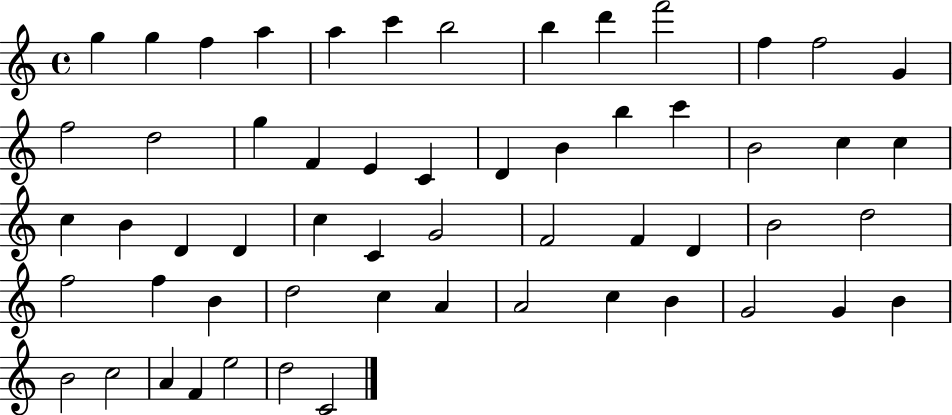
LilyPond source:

{
  \clef treble
  \time 4/4
  \defaultTimeSignature
  \key c \major
  g''4 g''4 f''4 a''4 | a''4 c'''4 b''2 | b''4 d'''4 f'''2 | f''4 f''2 g'4 | \break f''2 d''2 | g''4 f'4 e'4 c'4 | d'4 b'4 b''4 c'''4 | b'2 c''4 c''4 | \break c''4 b'4 d'4 d'4 | c''4 c'4 g'2 | f'2 f'4 d'4 | b'2 d''2 | \break f''2 f''4 b'4 | d''2 c''4 a'4 | a'2 c''4 b'4 | g'2 g'4 b'4 | \break b'2 c''2 | a'4 f'4 e''2 | d''2 c'2 | \bar "|."
}